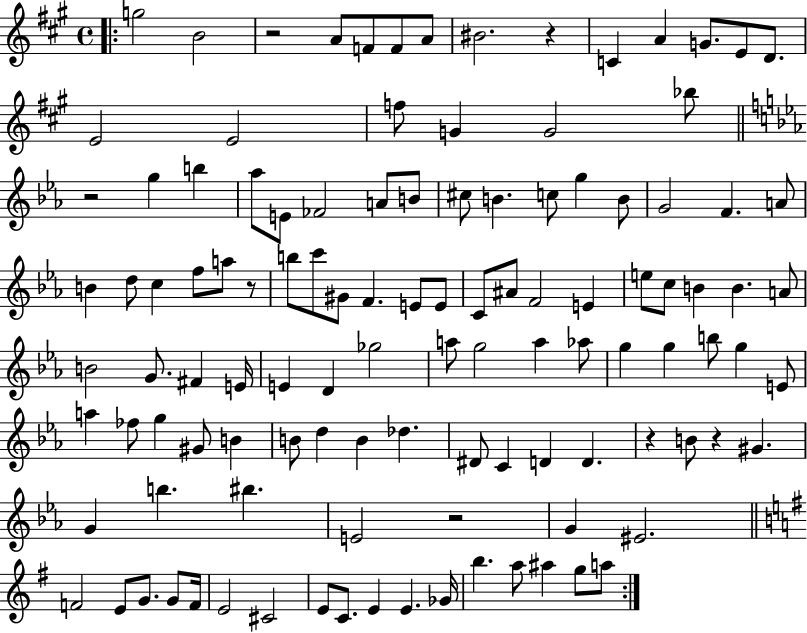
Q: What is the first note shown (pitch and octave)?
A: G5